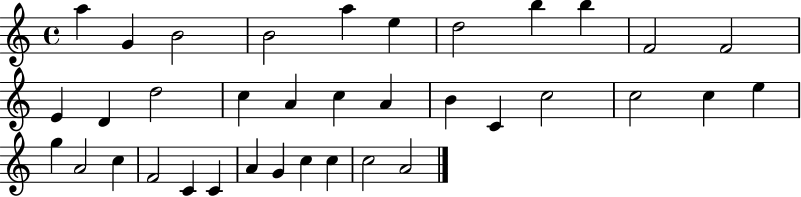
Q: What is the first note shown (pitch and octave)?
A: A5